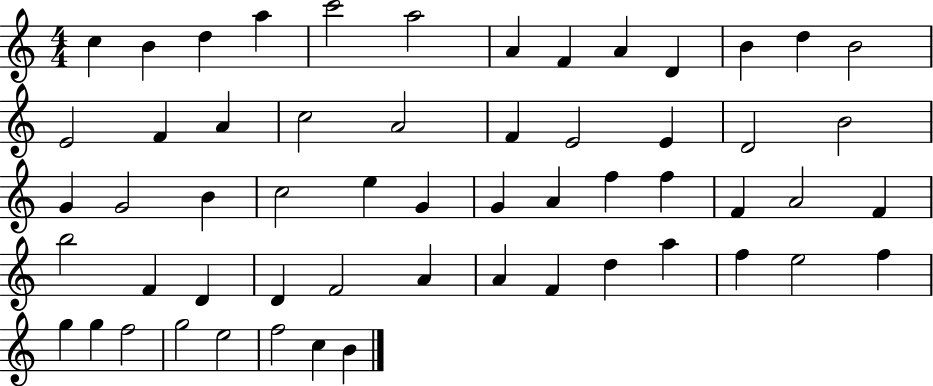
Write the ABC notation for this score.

X:1
T:
M:4/4
L:1/8
K:C
c2 B2 d2 a2 | c'4 a4 | A2 F2 A2 D2 | B2 d2 B4 |
E4 F2 A2 | c4 A4 | F2 E4 E2 | D4 B4 |
G2 G4 B2 | c4 e2 G2 | G2 A2 f2 f2 | F2 A4 F2 |
b4 F2 D2 | D2 F4 A2 | A2 F2 d2 a2 | f2 e4 f2 |
g2 g2 f4 | g4 e4 | f4 c2 B2 |]